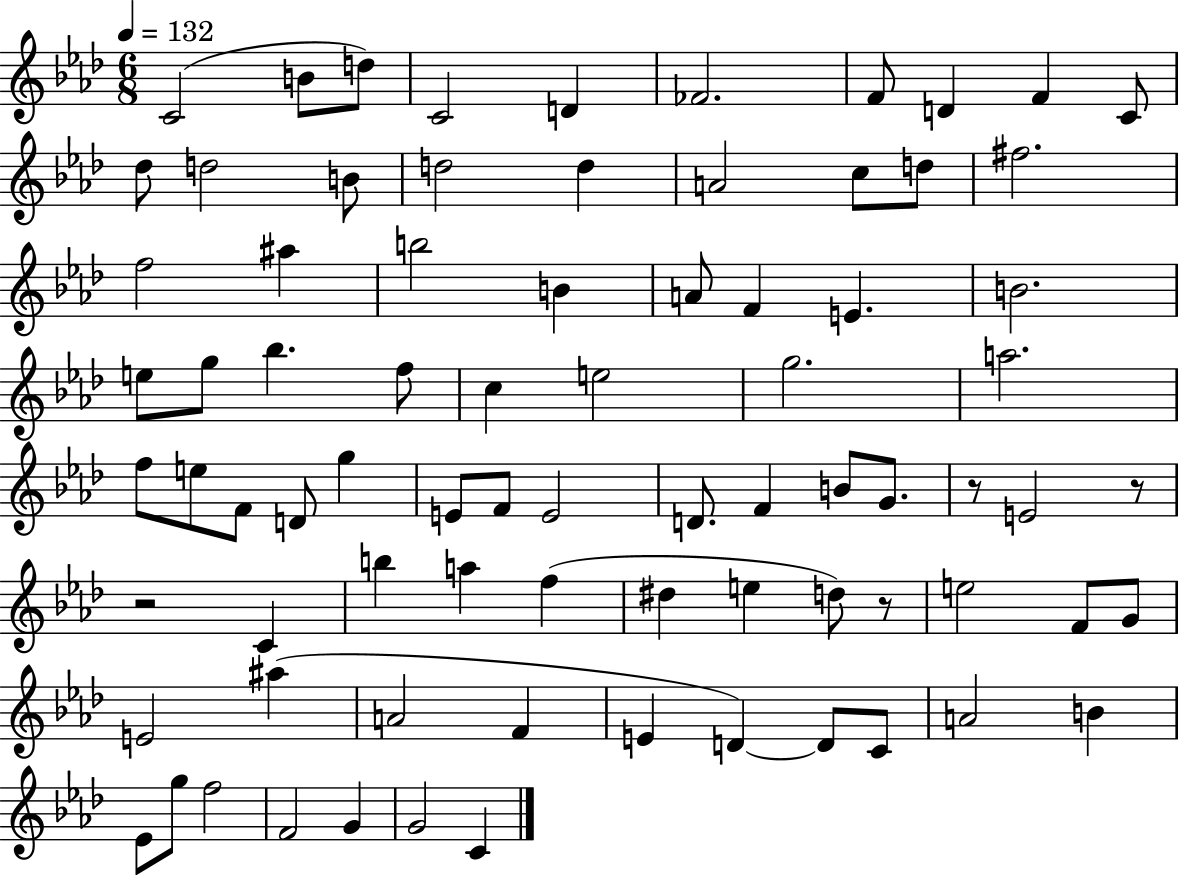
C4/h B4/e D5/e C4/h D4/q Fb4/h. F4/e D4/q F4/q C4/e Db5/e D5/h B4/e D5/h D5/q A4/h C5/e D5/e F#5/h. F5/h A#5/q B5/h B4/q A4/e F4/q E4/q. B4/h. E5/e G5/e Bb5/q. F5/e C5/q E5/h G5/h. A5/h. F5/e E5/e F4/e D4/e G5/q E4/e F4/e E4/h D4/e. F4/q B4/e G4/e. R/e E4/h R/e R/h C4/q B5/q A5/q F5/q D#5/q E5/q D5/e R/e E5/h F4/e G4/e E4/h A#5/q A4/h F4/q E4/q D4/q D4/e C4/e A4/h B4/q Eb4/e G5/e F5/h F4/h G4/q G4/h C4/q